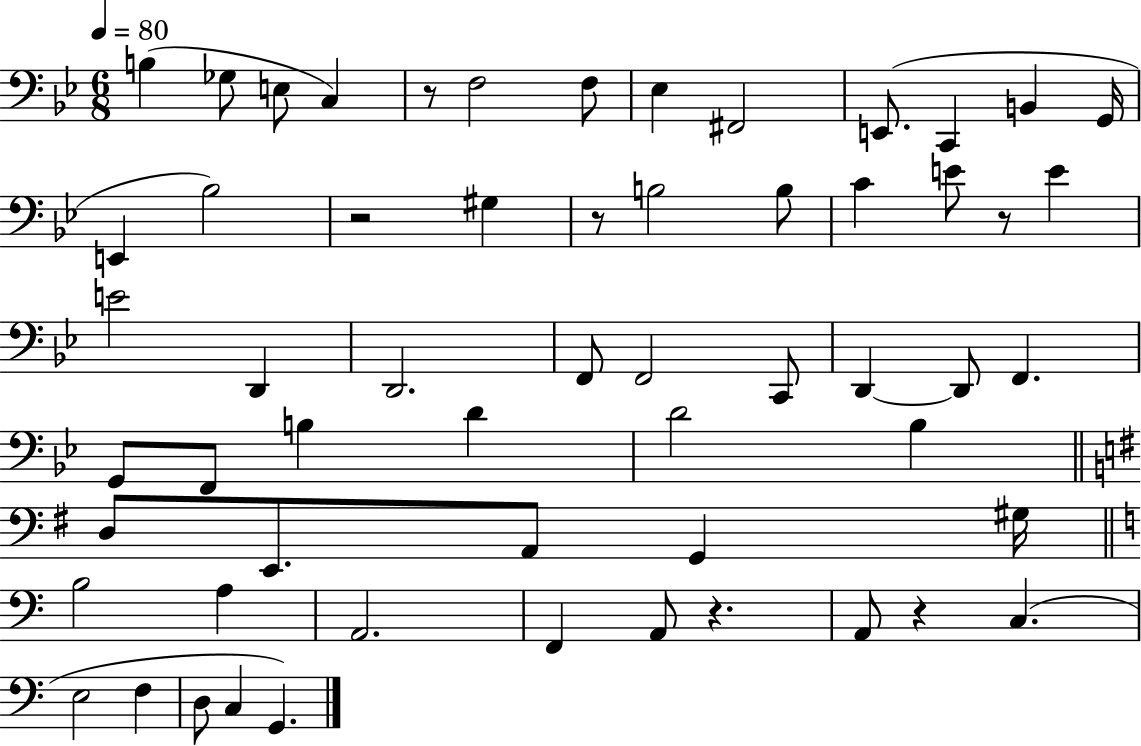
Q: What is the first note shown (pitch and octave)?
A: B3